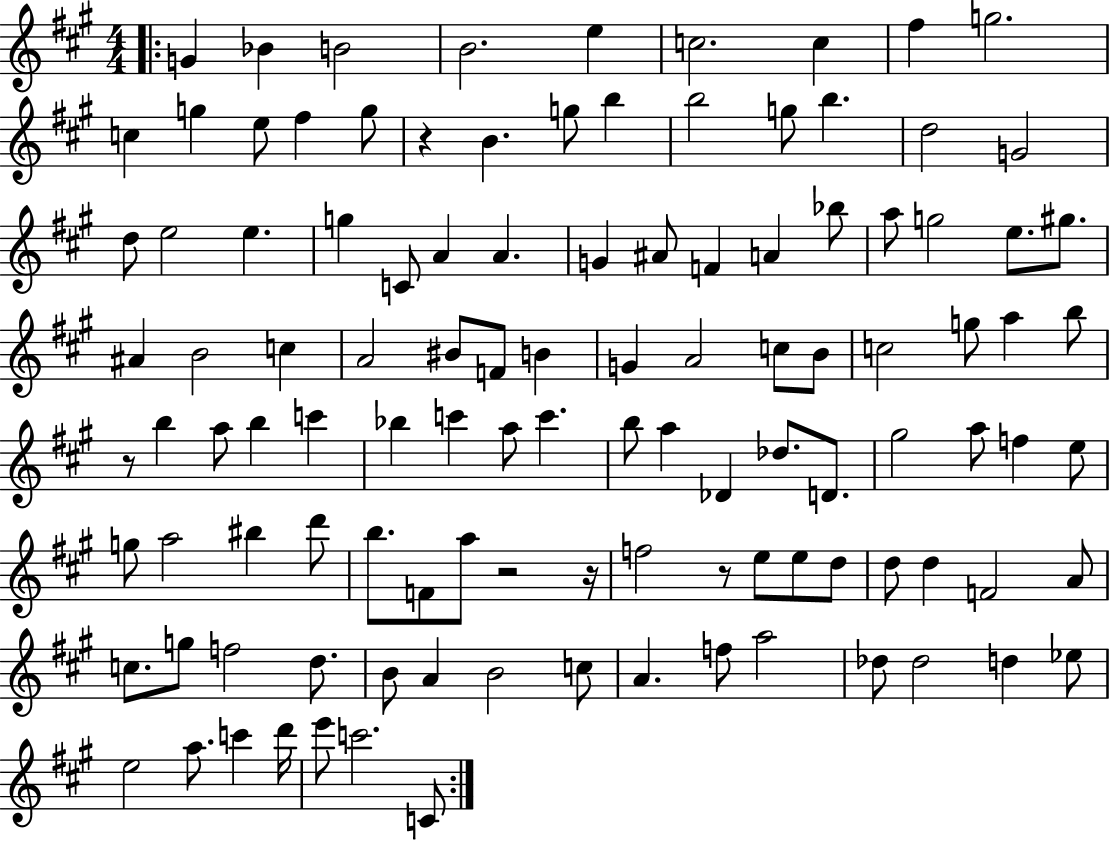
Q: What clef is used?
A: treble